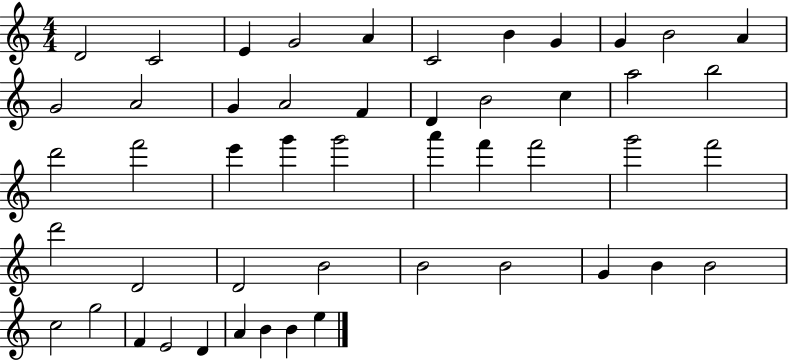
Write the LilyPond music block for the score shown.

{
  \clef treble
  \numericTimeSignature
  \time 4/4
  \key c \major
  d'2 c'2 | e'4 g'2 a'4 | c'2 b'4 g'4 | g'4 b'2 a'4 | \break g'2 a'2 | g'4 a'2 f'4 | d'4 b'2 c''4 | a''2 b''2 | \break d'''2 f'''2 | e'''4 g'''4 g'''2 | a'''4 f'''4 f'''2 | g'''2 f'''2 | \break d'''2 d'2 | d'2 b'2 | b'2 b'2 | g'4 b'4 b'2 | \break c''2 g''2 | f'4 e'2 d'4 | a'4 b'4 b'4 e''4 | \bar "|."
}